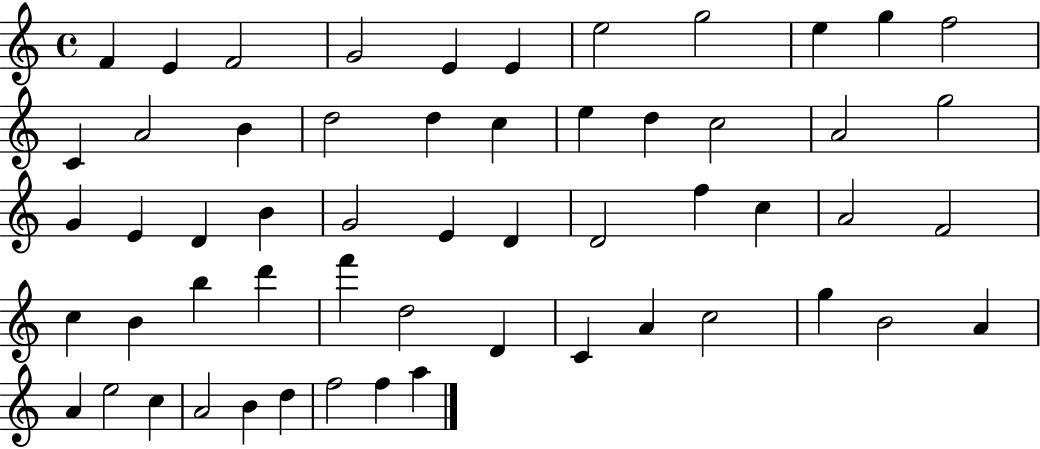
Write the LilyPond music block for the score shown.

{
  \clef treble
  \time 4/4
  \defaultTimeSignature
  \key c \major
  f'4 e'4 f'2 | g'2 e'4 e'4 | e''2 g''2 | e''4 g''4 f''2 | \break c'4 a'2 b'4 | d''2 d''4 c''4 | e''4 d''4 c''2 | a'2 g''2 | \break g'4 e'4 d'4 b'4 | g'2 e'4 d'4 | d'2 f''4 c''4 | a'2 f'2 | \break c''4 b'4 b''4 d'''4 | f'''4 d''2 d'4 | c'4 a'4 c''2 | g''4 b'2 a'4 | \break a'4 e''2 c''4 | a'2 b'4 d''4 | f''2 f''4 a''4 | \bar "|."
}